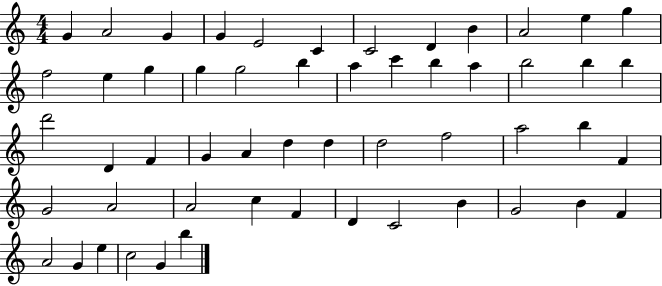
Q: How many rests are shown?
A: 0